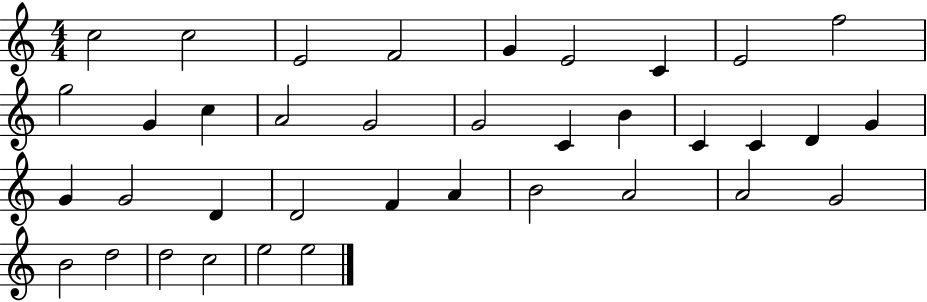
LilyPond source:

{
  \clef treble
  \numericTimeSignature
  \time 4/4
  \key c \major
  c''2 c''2 | e'2 f'2 | g'4 e'2 c'4 | e'2 f''2 | \break g''2 g'4 c''4 | a'2 g'2 | g'2 c'4 b'4 | c'4 c'4 d'4 g'4 | \break g'4 g'2 d'4 | d'2 f'4 a'4 | b'2 a'2 | a'2 g'2 | \break b'2 d''2 | d''2 c''2 | e''2 e''2 | \bar "|."
}